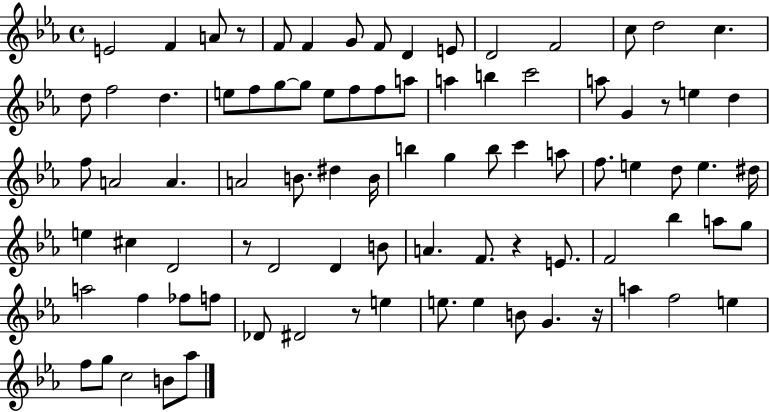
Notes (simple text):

E4/h F4/q A4/e R/e F4/e F4/q G4/e F4/e D4/q E4/e D4/h F4/h C5/e D5/h C5/q. D5/e F5/h D5/q. E5/e F5/e G5/e G5/e E5/e F5/e F5/e A5/e A5/q B5/q C6/h A5/e G4/q R/e E5/q D5/q F5/e A4/h A4/q. A4/h B4/e. D#5/q B4/s B5/q G5/q B5/e C6/q A5/e F5/e. E5/q D5/e E5/q. D#5/s E5/q C#5/q D4/h R/e D4/h D4/q B4/e A4/q. F4/e. R/q E4/e. F4/h Bb5/q A5/e G5/e A5/h F5/q Fb5/e F5/e Db4/e D#4/h R/e E5/q E5/e. E5/q B4/e G4/q. R/s A5/q F5/h E5/q F5/e G5/e C5/h B4/e Ab5/e